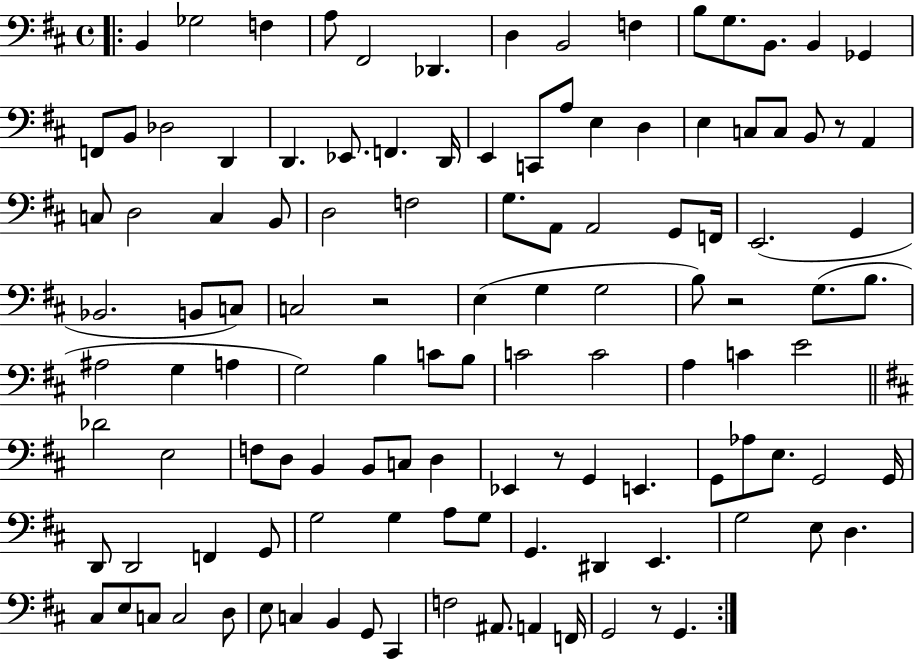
{
  \clef bass
  \time 4/4
  \defaultTimeSignature
  \key d \major
  \repeat volta 2 { \bar ".|:" b,4 ges2 f4 | a8 fis,2 des,4. | d4 b,2 f4 | b8 g8. b,8. b,4 ges,4 | \break f,8 b,8 des2 d,4 | d,4. ees,8. f,4. d,16 | e,4 c,8 a8 e4 d4 | e4 c8 c8 b,8 r8 a,4 | \break c8 d2 c4 b,8 | d2 f2 | g8. a,8 a,2 g,8 f,16 | e,2.( g,4 | \break bes,2. b,8 c8) | c2 r2 | e4( g4 g2 | b8) r2 g8.( b8. | \break ais2 g4 a4 | g2) b4 c'8 b8 | c'2 c'2 | a4 c'4 e'2 | \break \bar "||" \break \key d \major des'2 e2 | f8 d8 b,4 b,8 c8 d4 | ees,4 r8 g,4 e,4. | g,8 aes8 e8. g,2 g,16 | \break d,8 d,2 f,4 g,8 | g2 g4 a8 g8 | g,4. dis,4 e,4. | g2 e8 d4. | \break cis8 e8 c8 c2 d8 | e8 c4 b,4 g,8 cis,4 | f2 ais,8. a,4 f,16 | g,2 r8 g,4. | \break }
}